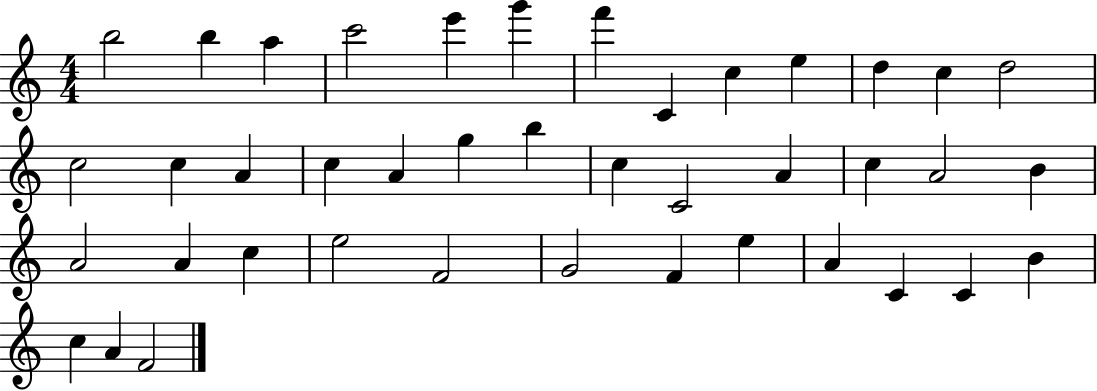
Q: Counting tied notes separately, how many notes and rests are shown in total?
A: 41